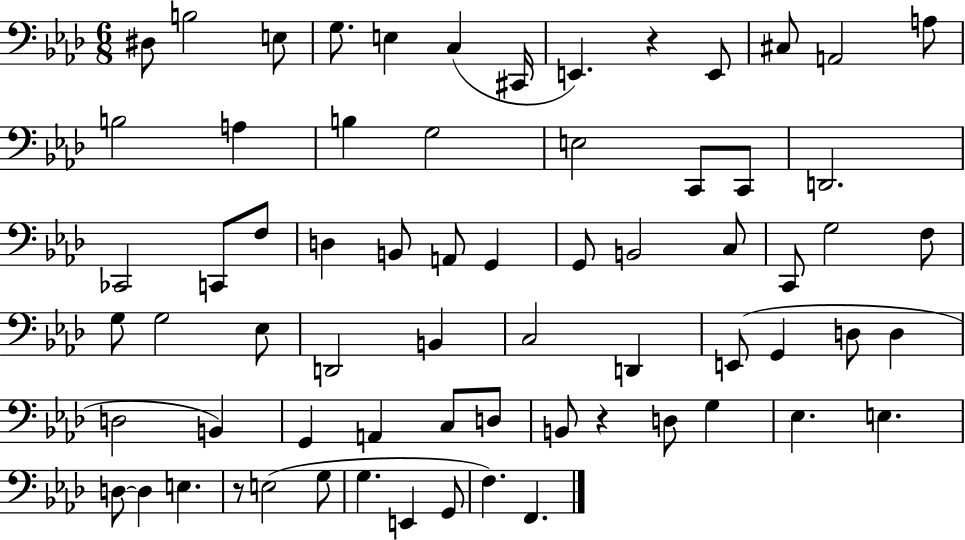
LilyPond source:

{
  \clef bass
  \numericTimeSignature
  \time 6/8
  \key aes \major
  dis8 b2 e8 | g8. e4 c4( cis,16 | e,4.) r4 e,8 | cis8 a,2 a8 | \break b2 a4 | b4 g2 | e2 c,8 c,8 | d,2. | \break ces,2 c,8 f8 | d4 b,8 a,8 g,4 | g,8 b,2 c8 | c,8 g2 f8 | \break g8 g2 ees8 | d,2 b,4 | c2 d,4 | e,8( g,4 d8 d4 | \break d2 b,4) | g,4 a,4 c8 d8 | b,8 r4 d8 g4 | ees4. e4. | \break d8~ d4 e4. | r8 e2( g8 | g4. e,4 g,8 | f4.) f,4. | \break \bar "|."
}